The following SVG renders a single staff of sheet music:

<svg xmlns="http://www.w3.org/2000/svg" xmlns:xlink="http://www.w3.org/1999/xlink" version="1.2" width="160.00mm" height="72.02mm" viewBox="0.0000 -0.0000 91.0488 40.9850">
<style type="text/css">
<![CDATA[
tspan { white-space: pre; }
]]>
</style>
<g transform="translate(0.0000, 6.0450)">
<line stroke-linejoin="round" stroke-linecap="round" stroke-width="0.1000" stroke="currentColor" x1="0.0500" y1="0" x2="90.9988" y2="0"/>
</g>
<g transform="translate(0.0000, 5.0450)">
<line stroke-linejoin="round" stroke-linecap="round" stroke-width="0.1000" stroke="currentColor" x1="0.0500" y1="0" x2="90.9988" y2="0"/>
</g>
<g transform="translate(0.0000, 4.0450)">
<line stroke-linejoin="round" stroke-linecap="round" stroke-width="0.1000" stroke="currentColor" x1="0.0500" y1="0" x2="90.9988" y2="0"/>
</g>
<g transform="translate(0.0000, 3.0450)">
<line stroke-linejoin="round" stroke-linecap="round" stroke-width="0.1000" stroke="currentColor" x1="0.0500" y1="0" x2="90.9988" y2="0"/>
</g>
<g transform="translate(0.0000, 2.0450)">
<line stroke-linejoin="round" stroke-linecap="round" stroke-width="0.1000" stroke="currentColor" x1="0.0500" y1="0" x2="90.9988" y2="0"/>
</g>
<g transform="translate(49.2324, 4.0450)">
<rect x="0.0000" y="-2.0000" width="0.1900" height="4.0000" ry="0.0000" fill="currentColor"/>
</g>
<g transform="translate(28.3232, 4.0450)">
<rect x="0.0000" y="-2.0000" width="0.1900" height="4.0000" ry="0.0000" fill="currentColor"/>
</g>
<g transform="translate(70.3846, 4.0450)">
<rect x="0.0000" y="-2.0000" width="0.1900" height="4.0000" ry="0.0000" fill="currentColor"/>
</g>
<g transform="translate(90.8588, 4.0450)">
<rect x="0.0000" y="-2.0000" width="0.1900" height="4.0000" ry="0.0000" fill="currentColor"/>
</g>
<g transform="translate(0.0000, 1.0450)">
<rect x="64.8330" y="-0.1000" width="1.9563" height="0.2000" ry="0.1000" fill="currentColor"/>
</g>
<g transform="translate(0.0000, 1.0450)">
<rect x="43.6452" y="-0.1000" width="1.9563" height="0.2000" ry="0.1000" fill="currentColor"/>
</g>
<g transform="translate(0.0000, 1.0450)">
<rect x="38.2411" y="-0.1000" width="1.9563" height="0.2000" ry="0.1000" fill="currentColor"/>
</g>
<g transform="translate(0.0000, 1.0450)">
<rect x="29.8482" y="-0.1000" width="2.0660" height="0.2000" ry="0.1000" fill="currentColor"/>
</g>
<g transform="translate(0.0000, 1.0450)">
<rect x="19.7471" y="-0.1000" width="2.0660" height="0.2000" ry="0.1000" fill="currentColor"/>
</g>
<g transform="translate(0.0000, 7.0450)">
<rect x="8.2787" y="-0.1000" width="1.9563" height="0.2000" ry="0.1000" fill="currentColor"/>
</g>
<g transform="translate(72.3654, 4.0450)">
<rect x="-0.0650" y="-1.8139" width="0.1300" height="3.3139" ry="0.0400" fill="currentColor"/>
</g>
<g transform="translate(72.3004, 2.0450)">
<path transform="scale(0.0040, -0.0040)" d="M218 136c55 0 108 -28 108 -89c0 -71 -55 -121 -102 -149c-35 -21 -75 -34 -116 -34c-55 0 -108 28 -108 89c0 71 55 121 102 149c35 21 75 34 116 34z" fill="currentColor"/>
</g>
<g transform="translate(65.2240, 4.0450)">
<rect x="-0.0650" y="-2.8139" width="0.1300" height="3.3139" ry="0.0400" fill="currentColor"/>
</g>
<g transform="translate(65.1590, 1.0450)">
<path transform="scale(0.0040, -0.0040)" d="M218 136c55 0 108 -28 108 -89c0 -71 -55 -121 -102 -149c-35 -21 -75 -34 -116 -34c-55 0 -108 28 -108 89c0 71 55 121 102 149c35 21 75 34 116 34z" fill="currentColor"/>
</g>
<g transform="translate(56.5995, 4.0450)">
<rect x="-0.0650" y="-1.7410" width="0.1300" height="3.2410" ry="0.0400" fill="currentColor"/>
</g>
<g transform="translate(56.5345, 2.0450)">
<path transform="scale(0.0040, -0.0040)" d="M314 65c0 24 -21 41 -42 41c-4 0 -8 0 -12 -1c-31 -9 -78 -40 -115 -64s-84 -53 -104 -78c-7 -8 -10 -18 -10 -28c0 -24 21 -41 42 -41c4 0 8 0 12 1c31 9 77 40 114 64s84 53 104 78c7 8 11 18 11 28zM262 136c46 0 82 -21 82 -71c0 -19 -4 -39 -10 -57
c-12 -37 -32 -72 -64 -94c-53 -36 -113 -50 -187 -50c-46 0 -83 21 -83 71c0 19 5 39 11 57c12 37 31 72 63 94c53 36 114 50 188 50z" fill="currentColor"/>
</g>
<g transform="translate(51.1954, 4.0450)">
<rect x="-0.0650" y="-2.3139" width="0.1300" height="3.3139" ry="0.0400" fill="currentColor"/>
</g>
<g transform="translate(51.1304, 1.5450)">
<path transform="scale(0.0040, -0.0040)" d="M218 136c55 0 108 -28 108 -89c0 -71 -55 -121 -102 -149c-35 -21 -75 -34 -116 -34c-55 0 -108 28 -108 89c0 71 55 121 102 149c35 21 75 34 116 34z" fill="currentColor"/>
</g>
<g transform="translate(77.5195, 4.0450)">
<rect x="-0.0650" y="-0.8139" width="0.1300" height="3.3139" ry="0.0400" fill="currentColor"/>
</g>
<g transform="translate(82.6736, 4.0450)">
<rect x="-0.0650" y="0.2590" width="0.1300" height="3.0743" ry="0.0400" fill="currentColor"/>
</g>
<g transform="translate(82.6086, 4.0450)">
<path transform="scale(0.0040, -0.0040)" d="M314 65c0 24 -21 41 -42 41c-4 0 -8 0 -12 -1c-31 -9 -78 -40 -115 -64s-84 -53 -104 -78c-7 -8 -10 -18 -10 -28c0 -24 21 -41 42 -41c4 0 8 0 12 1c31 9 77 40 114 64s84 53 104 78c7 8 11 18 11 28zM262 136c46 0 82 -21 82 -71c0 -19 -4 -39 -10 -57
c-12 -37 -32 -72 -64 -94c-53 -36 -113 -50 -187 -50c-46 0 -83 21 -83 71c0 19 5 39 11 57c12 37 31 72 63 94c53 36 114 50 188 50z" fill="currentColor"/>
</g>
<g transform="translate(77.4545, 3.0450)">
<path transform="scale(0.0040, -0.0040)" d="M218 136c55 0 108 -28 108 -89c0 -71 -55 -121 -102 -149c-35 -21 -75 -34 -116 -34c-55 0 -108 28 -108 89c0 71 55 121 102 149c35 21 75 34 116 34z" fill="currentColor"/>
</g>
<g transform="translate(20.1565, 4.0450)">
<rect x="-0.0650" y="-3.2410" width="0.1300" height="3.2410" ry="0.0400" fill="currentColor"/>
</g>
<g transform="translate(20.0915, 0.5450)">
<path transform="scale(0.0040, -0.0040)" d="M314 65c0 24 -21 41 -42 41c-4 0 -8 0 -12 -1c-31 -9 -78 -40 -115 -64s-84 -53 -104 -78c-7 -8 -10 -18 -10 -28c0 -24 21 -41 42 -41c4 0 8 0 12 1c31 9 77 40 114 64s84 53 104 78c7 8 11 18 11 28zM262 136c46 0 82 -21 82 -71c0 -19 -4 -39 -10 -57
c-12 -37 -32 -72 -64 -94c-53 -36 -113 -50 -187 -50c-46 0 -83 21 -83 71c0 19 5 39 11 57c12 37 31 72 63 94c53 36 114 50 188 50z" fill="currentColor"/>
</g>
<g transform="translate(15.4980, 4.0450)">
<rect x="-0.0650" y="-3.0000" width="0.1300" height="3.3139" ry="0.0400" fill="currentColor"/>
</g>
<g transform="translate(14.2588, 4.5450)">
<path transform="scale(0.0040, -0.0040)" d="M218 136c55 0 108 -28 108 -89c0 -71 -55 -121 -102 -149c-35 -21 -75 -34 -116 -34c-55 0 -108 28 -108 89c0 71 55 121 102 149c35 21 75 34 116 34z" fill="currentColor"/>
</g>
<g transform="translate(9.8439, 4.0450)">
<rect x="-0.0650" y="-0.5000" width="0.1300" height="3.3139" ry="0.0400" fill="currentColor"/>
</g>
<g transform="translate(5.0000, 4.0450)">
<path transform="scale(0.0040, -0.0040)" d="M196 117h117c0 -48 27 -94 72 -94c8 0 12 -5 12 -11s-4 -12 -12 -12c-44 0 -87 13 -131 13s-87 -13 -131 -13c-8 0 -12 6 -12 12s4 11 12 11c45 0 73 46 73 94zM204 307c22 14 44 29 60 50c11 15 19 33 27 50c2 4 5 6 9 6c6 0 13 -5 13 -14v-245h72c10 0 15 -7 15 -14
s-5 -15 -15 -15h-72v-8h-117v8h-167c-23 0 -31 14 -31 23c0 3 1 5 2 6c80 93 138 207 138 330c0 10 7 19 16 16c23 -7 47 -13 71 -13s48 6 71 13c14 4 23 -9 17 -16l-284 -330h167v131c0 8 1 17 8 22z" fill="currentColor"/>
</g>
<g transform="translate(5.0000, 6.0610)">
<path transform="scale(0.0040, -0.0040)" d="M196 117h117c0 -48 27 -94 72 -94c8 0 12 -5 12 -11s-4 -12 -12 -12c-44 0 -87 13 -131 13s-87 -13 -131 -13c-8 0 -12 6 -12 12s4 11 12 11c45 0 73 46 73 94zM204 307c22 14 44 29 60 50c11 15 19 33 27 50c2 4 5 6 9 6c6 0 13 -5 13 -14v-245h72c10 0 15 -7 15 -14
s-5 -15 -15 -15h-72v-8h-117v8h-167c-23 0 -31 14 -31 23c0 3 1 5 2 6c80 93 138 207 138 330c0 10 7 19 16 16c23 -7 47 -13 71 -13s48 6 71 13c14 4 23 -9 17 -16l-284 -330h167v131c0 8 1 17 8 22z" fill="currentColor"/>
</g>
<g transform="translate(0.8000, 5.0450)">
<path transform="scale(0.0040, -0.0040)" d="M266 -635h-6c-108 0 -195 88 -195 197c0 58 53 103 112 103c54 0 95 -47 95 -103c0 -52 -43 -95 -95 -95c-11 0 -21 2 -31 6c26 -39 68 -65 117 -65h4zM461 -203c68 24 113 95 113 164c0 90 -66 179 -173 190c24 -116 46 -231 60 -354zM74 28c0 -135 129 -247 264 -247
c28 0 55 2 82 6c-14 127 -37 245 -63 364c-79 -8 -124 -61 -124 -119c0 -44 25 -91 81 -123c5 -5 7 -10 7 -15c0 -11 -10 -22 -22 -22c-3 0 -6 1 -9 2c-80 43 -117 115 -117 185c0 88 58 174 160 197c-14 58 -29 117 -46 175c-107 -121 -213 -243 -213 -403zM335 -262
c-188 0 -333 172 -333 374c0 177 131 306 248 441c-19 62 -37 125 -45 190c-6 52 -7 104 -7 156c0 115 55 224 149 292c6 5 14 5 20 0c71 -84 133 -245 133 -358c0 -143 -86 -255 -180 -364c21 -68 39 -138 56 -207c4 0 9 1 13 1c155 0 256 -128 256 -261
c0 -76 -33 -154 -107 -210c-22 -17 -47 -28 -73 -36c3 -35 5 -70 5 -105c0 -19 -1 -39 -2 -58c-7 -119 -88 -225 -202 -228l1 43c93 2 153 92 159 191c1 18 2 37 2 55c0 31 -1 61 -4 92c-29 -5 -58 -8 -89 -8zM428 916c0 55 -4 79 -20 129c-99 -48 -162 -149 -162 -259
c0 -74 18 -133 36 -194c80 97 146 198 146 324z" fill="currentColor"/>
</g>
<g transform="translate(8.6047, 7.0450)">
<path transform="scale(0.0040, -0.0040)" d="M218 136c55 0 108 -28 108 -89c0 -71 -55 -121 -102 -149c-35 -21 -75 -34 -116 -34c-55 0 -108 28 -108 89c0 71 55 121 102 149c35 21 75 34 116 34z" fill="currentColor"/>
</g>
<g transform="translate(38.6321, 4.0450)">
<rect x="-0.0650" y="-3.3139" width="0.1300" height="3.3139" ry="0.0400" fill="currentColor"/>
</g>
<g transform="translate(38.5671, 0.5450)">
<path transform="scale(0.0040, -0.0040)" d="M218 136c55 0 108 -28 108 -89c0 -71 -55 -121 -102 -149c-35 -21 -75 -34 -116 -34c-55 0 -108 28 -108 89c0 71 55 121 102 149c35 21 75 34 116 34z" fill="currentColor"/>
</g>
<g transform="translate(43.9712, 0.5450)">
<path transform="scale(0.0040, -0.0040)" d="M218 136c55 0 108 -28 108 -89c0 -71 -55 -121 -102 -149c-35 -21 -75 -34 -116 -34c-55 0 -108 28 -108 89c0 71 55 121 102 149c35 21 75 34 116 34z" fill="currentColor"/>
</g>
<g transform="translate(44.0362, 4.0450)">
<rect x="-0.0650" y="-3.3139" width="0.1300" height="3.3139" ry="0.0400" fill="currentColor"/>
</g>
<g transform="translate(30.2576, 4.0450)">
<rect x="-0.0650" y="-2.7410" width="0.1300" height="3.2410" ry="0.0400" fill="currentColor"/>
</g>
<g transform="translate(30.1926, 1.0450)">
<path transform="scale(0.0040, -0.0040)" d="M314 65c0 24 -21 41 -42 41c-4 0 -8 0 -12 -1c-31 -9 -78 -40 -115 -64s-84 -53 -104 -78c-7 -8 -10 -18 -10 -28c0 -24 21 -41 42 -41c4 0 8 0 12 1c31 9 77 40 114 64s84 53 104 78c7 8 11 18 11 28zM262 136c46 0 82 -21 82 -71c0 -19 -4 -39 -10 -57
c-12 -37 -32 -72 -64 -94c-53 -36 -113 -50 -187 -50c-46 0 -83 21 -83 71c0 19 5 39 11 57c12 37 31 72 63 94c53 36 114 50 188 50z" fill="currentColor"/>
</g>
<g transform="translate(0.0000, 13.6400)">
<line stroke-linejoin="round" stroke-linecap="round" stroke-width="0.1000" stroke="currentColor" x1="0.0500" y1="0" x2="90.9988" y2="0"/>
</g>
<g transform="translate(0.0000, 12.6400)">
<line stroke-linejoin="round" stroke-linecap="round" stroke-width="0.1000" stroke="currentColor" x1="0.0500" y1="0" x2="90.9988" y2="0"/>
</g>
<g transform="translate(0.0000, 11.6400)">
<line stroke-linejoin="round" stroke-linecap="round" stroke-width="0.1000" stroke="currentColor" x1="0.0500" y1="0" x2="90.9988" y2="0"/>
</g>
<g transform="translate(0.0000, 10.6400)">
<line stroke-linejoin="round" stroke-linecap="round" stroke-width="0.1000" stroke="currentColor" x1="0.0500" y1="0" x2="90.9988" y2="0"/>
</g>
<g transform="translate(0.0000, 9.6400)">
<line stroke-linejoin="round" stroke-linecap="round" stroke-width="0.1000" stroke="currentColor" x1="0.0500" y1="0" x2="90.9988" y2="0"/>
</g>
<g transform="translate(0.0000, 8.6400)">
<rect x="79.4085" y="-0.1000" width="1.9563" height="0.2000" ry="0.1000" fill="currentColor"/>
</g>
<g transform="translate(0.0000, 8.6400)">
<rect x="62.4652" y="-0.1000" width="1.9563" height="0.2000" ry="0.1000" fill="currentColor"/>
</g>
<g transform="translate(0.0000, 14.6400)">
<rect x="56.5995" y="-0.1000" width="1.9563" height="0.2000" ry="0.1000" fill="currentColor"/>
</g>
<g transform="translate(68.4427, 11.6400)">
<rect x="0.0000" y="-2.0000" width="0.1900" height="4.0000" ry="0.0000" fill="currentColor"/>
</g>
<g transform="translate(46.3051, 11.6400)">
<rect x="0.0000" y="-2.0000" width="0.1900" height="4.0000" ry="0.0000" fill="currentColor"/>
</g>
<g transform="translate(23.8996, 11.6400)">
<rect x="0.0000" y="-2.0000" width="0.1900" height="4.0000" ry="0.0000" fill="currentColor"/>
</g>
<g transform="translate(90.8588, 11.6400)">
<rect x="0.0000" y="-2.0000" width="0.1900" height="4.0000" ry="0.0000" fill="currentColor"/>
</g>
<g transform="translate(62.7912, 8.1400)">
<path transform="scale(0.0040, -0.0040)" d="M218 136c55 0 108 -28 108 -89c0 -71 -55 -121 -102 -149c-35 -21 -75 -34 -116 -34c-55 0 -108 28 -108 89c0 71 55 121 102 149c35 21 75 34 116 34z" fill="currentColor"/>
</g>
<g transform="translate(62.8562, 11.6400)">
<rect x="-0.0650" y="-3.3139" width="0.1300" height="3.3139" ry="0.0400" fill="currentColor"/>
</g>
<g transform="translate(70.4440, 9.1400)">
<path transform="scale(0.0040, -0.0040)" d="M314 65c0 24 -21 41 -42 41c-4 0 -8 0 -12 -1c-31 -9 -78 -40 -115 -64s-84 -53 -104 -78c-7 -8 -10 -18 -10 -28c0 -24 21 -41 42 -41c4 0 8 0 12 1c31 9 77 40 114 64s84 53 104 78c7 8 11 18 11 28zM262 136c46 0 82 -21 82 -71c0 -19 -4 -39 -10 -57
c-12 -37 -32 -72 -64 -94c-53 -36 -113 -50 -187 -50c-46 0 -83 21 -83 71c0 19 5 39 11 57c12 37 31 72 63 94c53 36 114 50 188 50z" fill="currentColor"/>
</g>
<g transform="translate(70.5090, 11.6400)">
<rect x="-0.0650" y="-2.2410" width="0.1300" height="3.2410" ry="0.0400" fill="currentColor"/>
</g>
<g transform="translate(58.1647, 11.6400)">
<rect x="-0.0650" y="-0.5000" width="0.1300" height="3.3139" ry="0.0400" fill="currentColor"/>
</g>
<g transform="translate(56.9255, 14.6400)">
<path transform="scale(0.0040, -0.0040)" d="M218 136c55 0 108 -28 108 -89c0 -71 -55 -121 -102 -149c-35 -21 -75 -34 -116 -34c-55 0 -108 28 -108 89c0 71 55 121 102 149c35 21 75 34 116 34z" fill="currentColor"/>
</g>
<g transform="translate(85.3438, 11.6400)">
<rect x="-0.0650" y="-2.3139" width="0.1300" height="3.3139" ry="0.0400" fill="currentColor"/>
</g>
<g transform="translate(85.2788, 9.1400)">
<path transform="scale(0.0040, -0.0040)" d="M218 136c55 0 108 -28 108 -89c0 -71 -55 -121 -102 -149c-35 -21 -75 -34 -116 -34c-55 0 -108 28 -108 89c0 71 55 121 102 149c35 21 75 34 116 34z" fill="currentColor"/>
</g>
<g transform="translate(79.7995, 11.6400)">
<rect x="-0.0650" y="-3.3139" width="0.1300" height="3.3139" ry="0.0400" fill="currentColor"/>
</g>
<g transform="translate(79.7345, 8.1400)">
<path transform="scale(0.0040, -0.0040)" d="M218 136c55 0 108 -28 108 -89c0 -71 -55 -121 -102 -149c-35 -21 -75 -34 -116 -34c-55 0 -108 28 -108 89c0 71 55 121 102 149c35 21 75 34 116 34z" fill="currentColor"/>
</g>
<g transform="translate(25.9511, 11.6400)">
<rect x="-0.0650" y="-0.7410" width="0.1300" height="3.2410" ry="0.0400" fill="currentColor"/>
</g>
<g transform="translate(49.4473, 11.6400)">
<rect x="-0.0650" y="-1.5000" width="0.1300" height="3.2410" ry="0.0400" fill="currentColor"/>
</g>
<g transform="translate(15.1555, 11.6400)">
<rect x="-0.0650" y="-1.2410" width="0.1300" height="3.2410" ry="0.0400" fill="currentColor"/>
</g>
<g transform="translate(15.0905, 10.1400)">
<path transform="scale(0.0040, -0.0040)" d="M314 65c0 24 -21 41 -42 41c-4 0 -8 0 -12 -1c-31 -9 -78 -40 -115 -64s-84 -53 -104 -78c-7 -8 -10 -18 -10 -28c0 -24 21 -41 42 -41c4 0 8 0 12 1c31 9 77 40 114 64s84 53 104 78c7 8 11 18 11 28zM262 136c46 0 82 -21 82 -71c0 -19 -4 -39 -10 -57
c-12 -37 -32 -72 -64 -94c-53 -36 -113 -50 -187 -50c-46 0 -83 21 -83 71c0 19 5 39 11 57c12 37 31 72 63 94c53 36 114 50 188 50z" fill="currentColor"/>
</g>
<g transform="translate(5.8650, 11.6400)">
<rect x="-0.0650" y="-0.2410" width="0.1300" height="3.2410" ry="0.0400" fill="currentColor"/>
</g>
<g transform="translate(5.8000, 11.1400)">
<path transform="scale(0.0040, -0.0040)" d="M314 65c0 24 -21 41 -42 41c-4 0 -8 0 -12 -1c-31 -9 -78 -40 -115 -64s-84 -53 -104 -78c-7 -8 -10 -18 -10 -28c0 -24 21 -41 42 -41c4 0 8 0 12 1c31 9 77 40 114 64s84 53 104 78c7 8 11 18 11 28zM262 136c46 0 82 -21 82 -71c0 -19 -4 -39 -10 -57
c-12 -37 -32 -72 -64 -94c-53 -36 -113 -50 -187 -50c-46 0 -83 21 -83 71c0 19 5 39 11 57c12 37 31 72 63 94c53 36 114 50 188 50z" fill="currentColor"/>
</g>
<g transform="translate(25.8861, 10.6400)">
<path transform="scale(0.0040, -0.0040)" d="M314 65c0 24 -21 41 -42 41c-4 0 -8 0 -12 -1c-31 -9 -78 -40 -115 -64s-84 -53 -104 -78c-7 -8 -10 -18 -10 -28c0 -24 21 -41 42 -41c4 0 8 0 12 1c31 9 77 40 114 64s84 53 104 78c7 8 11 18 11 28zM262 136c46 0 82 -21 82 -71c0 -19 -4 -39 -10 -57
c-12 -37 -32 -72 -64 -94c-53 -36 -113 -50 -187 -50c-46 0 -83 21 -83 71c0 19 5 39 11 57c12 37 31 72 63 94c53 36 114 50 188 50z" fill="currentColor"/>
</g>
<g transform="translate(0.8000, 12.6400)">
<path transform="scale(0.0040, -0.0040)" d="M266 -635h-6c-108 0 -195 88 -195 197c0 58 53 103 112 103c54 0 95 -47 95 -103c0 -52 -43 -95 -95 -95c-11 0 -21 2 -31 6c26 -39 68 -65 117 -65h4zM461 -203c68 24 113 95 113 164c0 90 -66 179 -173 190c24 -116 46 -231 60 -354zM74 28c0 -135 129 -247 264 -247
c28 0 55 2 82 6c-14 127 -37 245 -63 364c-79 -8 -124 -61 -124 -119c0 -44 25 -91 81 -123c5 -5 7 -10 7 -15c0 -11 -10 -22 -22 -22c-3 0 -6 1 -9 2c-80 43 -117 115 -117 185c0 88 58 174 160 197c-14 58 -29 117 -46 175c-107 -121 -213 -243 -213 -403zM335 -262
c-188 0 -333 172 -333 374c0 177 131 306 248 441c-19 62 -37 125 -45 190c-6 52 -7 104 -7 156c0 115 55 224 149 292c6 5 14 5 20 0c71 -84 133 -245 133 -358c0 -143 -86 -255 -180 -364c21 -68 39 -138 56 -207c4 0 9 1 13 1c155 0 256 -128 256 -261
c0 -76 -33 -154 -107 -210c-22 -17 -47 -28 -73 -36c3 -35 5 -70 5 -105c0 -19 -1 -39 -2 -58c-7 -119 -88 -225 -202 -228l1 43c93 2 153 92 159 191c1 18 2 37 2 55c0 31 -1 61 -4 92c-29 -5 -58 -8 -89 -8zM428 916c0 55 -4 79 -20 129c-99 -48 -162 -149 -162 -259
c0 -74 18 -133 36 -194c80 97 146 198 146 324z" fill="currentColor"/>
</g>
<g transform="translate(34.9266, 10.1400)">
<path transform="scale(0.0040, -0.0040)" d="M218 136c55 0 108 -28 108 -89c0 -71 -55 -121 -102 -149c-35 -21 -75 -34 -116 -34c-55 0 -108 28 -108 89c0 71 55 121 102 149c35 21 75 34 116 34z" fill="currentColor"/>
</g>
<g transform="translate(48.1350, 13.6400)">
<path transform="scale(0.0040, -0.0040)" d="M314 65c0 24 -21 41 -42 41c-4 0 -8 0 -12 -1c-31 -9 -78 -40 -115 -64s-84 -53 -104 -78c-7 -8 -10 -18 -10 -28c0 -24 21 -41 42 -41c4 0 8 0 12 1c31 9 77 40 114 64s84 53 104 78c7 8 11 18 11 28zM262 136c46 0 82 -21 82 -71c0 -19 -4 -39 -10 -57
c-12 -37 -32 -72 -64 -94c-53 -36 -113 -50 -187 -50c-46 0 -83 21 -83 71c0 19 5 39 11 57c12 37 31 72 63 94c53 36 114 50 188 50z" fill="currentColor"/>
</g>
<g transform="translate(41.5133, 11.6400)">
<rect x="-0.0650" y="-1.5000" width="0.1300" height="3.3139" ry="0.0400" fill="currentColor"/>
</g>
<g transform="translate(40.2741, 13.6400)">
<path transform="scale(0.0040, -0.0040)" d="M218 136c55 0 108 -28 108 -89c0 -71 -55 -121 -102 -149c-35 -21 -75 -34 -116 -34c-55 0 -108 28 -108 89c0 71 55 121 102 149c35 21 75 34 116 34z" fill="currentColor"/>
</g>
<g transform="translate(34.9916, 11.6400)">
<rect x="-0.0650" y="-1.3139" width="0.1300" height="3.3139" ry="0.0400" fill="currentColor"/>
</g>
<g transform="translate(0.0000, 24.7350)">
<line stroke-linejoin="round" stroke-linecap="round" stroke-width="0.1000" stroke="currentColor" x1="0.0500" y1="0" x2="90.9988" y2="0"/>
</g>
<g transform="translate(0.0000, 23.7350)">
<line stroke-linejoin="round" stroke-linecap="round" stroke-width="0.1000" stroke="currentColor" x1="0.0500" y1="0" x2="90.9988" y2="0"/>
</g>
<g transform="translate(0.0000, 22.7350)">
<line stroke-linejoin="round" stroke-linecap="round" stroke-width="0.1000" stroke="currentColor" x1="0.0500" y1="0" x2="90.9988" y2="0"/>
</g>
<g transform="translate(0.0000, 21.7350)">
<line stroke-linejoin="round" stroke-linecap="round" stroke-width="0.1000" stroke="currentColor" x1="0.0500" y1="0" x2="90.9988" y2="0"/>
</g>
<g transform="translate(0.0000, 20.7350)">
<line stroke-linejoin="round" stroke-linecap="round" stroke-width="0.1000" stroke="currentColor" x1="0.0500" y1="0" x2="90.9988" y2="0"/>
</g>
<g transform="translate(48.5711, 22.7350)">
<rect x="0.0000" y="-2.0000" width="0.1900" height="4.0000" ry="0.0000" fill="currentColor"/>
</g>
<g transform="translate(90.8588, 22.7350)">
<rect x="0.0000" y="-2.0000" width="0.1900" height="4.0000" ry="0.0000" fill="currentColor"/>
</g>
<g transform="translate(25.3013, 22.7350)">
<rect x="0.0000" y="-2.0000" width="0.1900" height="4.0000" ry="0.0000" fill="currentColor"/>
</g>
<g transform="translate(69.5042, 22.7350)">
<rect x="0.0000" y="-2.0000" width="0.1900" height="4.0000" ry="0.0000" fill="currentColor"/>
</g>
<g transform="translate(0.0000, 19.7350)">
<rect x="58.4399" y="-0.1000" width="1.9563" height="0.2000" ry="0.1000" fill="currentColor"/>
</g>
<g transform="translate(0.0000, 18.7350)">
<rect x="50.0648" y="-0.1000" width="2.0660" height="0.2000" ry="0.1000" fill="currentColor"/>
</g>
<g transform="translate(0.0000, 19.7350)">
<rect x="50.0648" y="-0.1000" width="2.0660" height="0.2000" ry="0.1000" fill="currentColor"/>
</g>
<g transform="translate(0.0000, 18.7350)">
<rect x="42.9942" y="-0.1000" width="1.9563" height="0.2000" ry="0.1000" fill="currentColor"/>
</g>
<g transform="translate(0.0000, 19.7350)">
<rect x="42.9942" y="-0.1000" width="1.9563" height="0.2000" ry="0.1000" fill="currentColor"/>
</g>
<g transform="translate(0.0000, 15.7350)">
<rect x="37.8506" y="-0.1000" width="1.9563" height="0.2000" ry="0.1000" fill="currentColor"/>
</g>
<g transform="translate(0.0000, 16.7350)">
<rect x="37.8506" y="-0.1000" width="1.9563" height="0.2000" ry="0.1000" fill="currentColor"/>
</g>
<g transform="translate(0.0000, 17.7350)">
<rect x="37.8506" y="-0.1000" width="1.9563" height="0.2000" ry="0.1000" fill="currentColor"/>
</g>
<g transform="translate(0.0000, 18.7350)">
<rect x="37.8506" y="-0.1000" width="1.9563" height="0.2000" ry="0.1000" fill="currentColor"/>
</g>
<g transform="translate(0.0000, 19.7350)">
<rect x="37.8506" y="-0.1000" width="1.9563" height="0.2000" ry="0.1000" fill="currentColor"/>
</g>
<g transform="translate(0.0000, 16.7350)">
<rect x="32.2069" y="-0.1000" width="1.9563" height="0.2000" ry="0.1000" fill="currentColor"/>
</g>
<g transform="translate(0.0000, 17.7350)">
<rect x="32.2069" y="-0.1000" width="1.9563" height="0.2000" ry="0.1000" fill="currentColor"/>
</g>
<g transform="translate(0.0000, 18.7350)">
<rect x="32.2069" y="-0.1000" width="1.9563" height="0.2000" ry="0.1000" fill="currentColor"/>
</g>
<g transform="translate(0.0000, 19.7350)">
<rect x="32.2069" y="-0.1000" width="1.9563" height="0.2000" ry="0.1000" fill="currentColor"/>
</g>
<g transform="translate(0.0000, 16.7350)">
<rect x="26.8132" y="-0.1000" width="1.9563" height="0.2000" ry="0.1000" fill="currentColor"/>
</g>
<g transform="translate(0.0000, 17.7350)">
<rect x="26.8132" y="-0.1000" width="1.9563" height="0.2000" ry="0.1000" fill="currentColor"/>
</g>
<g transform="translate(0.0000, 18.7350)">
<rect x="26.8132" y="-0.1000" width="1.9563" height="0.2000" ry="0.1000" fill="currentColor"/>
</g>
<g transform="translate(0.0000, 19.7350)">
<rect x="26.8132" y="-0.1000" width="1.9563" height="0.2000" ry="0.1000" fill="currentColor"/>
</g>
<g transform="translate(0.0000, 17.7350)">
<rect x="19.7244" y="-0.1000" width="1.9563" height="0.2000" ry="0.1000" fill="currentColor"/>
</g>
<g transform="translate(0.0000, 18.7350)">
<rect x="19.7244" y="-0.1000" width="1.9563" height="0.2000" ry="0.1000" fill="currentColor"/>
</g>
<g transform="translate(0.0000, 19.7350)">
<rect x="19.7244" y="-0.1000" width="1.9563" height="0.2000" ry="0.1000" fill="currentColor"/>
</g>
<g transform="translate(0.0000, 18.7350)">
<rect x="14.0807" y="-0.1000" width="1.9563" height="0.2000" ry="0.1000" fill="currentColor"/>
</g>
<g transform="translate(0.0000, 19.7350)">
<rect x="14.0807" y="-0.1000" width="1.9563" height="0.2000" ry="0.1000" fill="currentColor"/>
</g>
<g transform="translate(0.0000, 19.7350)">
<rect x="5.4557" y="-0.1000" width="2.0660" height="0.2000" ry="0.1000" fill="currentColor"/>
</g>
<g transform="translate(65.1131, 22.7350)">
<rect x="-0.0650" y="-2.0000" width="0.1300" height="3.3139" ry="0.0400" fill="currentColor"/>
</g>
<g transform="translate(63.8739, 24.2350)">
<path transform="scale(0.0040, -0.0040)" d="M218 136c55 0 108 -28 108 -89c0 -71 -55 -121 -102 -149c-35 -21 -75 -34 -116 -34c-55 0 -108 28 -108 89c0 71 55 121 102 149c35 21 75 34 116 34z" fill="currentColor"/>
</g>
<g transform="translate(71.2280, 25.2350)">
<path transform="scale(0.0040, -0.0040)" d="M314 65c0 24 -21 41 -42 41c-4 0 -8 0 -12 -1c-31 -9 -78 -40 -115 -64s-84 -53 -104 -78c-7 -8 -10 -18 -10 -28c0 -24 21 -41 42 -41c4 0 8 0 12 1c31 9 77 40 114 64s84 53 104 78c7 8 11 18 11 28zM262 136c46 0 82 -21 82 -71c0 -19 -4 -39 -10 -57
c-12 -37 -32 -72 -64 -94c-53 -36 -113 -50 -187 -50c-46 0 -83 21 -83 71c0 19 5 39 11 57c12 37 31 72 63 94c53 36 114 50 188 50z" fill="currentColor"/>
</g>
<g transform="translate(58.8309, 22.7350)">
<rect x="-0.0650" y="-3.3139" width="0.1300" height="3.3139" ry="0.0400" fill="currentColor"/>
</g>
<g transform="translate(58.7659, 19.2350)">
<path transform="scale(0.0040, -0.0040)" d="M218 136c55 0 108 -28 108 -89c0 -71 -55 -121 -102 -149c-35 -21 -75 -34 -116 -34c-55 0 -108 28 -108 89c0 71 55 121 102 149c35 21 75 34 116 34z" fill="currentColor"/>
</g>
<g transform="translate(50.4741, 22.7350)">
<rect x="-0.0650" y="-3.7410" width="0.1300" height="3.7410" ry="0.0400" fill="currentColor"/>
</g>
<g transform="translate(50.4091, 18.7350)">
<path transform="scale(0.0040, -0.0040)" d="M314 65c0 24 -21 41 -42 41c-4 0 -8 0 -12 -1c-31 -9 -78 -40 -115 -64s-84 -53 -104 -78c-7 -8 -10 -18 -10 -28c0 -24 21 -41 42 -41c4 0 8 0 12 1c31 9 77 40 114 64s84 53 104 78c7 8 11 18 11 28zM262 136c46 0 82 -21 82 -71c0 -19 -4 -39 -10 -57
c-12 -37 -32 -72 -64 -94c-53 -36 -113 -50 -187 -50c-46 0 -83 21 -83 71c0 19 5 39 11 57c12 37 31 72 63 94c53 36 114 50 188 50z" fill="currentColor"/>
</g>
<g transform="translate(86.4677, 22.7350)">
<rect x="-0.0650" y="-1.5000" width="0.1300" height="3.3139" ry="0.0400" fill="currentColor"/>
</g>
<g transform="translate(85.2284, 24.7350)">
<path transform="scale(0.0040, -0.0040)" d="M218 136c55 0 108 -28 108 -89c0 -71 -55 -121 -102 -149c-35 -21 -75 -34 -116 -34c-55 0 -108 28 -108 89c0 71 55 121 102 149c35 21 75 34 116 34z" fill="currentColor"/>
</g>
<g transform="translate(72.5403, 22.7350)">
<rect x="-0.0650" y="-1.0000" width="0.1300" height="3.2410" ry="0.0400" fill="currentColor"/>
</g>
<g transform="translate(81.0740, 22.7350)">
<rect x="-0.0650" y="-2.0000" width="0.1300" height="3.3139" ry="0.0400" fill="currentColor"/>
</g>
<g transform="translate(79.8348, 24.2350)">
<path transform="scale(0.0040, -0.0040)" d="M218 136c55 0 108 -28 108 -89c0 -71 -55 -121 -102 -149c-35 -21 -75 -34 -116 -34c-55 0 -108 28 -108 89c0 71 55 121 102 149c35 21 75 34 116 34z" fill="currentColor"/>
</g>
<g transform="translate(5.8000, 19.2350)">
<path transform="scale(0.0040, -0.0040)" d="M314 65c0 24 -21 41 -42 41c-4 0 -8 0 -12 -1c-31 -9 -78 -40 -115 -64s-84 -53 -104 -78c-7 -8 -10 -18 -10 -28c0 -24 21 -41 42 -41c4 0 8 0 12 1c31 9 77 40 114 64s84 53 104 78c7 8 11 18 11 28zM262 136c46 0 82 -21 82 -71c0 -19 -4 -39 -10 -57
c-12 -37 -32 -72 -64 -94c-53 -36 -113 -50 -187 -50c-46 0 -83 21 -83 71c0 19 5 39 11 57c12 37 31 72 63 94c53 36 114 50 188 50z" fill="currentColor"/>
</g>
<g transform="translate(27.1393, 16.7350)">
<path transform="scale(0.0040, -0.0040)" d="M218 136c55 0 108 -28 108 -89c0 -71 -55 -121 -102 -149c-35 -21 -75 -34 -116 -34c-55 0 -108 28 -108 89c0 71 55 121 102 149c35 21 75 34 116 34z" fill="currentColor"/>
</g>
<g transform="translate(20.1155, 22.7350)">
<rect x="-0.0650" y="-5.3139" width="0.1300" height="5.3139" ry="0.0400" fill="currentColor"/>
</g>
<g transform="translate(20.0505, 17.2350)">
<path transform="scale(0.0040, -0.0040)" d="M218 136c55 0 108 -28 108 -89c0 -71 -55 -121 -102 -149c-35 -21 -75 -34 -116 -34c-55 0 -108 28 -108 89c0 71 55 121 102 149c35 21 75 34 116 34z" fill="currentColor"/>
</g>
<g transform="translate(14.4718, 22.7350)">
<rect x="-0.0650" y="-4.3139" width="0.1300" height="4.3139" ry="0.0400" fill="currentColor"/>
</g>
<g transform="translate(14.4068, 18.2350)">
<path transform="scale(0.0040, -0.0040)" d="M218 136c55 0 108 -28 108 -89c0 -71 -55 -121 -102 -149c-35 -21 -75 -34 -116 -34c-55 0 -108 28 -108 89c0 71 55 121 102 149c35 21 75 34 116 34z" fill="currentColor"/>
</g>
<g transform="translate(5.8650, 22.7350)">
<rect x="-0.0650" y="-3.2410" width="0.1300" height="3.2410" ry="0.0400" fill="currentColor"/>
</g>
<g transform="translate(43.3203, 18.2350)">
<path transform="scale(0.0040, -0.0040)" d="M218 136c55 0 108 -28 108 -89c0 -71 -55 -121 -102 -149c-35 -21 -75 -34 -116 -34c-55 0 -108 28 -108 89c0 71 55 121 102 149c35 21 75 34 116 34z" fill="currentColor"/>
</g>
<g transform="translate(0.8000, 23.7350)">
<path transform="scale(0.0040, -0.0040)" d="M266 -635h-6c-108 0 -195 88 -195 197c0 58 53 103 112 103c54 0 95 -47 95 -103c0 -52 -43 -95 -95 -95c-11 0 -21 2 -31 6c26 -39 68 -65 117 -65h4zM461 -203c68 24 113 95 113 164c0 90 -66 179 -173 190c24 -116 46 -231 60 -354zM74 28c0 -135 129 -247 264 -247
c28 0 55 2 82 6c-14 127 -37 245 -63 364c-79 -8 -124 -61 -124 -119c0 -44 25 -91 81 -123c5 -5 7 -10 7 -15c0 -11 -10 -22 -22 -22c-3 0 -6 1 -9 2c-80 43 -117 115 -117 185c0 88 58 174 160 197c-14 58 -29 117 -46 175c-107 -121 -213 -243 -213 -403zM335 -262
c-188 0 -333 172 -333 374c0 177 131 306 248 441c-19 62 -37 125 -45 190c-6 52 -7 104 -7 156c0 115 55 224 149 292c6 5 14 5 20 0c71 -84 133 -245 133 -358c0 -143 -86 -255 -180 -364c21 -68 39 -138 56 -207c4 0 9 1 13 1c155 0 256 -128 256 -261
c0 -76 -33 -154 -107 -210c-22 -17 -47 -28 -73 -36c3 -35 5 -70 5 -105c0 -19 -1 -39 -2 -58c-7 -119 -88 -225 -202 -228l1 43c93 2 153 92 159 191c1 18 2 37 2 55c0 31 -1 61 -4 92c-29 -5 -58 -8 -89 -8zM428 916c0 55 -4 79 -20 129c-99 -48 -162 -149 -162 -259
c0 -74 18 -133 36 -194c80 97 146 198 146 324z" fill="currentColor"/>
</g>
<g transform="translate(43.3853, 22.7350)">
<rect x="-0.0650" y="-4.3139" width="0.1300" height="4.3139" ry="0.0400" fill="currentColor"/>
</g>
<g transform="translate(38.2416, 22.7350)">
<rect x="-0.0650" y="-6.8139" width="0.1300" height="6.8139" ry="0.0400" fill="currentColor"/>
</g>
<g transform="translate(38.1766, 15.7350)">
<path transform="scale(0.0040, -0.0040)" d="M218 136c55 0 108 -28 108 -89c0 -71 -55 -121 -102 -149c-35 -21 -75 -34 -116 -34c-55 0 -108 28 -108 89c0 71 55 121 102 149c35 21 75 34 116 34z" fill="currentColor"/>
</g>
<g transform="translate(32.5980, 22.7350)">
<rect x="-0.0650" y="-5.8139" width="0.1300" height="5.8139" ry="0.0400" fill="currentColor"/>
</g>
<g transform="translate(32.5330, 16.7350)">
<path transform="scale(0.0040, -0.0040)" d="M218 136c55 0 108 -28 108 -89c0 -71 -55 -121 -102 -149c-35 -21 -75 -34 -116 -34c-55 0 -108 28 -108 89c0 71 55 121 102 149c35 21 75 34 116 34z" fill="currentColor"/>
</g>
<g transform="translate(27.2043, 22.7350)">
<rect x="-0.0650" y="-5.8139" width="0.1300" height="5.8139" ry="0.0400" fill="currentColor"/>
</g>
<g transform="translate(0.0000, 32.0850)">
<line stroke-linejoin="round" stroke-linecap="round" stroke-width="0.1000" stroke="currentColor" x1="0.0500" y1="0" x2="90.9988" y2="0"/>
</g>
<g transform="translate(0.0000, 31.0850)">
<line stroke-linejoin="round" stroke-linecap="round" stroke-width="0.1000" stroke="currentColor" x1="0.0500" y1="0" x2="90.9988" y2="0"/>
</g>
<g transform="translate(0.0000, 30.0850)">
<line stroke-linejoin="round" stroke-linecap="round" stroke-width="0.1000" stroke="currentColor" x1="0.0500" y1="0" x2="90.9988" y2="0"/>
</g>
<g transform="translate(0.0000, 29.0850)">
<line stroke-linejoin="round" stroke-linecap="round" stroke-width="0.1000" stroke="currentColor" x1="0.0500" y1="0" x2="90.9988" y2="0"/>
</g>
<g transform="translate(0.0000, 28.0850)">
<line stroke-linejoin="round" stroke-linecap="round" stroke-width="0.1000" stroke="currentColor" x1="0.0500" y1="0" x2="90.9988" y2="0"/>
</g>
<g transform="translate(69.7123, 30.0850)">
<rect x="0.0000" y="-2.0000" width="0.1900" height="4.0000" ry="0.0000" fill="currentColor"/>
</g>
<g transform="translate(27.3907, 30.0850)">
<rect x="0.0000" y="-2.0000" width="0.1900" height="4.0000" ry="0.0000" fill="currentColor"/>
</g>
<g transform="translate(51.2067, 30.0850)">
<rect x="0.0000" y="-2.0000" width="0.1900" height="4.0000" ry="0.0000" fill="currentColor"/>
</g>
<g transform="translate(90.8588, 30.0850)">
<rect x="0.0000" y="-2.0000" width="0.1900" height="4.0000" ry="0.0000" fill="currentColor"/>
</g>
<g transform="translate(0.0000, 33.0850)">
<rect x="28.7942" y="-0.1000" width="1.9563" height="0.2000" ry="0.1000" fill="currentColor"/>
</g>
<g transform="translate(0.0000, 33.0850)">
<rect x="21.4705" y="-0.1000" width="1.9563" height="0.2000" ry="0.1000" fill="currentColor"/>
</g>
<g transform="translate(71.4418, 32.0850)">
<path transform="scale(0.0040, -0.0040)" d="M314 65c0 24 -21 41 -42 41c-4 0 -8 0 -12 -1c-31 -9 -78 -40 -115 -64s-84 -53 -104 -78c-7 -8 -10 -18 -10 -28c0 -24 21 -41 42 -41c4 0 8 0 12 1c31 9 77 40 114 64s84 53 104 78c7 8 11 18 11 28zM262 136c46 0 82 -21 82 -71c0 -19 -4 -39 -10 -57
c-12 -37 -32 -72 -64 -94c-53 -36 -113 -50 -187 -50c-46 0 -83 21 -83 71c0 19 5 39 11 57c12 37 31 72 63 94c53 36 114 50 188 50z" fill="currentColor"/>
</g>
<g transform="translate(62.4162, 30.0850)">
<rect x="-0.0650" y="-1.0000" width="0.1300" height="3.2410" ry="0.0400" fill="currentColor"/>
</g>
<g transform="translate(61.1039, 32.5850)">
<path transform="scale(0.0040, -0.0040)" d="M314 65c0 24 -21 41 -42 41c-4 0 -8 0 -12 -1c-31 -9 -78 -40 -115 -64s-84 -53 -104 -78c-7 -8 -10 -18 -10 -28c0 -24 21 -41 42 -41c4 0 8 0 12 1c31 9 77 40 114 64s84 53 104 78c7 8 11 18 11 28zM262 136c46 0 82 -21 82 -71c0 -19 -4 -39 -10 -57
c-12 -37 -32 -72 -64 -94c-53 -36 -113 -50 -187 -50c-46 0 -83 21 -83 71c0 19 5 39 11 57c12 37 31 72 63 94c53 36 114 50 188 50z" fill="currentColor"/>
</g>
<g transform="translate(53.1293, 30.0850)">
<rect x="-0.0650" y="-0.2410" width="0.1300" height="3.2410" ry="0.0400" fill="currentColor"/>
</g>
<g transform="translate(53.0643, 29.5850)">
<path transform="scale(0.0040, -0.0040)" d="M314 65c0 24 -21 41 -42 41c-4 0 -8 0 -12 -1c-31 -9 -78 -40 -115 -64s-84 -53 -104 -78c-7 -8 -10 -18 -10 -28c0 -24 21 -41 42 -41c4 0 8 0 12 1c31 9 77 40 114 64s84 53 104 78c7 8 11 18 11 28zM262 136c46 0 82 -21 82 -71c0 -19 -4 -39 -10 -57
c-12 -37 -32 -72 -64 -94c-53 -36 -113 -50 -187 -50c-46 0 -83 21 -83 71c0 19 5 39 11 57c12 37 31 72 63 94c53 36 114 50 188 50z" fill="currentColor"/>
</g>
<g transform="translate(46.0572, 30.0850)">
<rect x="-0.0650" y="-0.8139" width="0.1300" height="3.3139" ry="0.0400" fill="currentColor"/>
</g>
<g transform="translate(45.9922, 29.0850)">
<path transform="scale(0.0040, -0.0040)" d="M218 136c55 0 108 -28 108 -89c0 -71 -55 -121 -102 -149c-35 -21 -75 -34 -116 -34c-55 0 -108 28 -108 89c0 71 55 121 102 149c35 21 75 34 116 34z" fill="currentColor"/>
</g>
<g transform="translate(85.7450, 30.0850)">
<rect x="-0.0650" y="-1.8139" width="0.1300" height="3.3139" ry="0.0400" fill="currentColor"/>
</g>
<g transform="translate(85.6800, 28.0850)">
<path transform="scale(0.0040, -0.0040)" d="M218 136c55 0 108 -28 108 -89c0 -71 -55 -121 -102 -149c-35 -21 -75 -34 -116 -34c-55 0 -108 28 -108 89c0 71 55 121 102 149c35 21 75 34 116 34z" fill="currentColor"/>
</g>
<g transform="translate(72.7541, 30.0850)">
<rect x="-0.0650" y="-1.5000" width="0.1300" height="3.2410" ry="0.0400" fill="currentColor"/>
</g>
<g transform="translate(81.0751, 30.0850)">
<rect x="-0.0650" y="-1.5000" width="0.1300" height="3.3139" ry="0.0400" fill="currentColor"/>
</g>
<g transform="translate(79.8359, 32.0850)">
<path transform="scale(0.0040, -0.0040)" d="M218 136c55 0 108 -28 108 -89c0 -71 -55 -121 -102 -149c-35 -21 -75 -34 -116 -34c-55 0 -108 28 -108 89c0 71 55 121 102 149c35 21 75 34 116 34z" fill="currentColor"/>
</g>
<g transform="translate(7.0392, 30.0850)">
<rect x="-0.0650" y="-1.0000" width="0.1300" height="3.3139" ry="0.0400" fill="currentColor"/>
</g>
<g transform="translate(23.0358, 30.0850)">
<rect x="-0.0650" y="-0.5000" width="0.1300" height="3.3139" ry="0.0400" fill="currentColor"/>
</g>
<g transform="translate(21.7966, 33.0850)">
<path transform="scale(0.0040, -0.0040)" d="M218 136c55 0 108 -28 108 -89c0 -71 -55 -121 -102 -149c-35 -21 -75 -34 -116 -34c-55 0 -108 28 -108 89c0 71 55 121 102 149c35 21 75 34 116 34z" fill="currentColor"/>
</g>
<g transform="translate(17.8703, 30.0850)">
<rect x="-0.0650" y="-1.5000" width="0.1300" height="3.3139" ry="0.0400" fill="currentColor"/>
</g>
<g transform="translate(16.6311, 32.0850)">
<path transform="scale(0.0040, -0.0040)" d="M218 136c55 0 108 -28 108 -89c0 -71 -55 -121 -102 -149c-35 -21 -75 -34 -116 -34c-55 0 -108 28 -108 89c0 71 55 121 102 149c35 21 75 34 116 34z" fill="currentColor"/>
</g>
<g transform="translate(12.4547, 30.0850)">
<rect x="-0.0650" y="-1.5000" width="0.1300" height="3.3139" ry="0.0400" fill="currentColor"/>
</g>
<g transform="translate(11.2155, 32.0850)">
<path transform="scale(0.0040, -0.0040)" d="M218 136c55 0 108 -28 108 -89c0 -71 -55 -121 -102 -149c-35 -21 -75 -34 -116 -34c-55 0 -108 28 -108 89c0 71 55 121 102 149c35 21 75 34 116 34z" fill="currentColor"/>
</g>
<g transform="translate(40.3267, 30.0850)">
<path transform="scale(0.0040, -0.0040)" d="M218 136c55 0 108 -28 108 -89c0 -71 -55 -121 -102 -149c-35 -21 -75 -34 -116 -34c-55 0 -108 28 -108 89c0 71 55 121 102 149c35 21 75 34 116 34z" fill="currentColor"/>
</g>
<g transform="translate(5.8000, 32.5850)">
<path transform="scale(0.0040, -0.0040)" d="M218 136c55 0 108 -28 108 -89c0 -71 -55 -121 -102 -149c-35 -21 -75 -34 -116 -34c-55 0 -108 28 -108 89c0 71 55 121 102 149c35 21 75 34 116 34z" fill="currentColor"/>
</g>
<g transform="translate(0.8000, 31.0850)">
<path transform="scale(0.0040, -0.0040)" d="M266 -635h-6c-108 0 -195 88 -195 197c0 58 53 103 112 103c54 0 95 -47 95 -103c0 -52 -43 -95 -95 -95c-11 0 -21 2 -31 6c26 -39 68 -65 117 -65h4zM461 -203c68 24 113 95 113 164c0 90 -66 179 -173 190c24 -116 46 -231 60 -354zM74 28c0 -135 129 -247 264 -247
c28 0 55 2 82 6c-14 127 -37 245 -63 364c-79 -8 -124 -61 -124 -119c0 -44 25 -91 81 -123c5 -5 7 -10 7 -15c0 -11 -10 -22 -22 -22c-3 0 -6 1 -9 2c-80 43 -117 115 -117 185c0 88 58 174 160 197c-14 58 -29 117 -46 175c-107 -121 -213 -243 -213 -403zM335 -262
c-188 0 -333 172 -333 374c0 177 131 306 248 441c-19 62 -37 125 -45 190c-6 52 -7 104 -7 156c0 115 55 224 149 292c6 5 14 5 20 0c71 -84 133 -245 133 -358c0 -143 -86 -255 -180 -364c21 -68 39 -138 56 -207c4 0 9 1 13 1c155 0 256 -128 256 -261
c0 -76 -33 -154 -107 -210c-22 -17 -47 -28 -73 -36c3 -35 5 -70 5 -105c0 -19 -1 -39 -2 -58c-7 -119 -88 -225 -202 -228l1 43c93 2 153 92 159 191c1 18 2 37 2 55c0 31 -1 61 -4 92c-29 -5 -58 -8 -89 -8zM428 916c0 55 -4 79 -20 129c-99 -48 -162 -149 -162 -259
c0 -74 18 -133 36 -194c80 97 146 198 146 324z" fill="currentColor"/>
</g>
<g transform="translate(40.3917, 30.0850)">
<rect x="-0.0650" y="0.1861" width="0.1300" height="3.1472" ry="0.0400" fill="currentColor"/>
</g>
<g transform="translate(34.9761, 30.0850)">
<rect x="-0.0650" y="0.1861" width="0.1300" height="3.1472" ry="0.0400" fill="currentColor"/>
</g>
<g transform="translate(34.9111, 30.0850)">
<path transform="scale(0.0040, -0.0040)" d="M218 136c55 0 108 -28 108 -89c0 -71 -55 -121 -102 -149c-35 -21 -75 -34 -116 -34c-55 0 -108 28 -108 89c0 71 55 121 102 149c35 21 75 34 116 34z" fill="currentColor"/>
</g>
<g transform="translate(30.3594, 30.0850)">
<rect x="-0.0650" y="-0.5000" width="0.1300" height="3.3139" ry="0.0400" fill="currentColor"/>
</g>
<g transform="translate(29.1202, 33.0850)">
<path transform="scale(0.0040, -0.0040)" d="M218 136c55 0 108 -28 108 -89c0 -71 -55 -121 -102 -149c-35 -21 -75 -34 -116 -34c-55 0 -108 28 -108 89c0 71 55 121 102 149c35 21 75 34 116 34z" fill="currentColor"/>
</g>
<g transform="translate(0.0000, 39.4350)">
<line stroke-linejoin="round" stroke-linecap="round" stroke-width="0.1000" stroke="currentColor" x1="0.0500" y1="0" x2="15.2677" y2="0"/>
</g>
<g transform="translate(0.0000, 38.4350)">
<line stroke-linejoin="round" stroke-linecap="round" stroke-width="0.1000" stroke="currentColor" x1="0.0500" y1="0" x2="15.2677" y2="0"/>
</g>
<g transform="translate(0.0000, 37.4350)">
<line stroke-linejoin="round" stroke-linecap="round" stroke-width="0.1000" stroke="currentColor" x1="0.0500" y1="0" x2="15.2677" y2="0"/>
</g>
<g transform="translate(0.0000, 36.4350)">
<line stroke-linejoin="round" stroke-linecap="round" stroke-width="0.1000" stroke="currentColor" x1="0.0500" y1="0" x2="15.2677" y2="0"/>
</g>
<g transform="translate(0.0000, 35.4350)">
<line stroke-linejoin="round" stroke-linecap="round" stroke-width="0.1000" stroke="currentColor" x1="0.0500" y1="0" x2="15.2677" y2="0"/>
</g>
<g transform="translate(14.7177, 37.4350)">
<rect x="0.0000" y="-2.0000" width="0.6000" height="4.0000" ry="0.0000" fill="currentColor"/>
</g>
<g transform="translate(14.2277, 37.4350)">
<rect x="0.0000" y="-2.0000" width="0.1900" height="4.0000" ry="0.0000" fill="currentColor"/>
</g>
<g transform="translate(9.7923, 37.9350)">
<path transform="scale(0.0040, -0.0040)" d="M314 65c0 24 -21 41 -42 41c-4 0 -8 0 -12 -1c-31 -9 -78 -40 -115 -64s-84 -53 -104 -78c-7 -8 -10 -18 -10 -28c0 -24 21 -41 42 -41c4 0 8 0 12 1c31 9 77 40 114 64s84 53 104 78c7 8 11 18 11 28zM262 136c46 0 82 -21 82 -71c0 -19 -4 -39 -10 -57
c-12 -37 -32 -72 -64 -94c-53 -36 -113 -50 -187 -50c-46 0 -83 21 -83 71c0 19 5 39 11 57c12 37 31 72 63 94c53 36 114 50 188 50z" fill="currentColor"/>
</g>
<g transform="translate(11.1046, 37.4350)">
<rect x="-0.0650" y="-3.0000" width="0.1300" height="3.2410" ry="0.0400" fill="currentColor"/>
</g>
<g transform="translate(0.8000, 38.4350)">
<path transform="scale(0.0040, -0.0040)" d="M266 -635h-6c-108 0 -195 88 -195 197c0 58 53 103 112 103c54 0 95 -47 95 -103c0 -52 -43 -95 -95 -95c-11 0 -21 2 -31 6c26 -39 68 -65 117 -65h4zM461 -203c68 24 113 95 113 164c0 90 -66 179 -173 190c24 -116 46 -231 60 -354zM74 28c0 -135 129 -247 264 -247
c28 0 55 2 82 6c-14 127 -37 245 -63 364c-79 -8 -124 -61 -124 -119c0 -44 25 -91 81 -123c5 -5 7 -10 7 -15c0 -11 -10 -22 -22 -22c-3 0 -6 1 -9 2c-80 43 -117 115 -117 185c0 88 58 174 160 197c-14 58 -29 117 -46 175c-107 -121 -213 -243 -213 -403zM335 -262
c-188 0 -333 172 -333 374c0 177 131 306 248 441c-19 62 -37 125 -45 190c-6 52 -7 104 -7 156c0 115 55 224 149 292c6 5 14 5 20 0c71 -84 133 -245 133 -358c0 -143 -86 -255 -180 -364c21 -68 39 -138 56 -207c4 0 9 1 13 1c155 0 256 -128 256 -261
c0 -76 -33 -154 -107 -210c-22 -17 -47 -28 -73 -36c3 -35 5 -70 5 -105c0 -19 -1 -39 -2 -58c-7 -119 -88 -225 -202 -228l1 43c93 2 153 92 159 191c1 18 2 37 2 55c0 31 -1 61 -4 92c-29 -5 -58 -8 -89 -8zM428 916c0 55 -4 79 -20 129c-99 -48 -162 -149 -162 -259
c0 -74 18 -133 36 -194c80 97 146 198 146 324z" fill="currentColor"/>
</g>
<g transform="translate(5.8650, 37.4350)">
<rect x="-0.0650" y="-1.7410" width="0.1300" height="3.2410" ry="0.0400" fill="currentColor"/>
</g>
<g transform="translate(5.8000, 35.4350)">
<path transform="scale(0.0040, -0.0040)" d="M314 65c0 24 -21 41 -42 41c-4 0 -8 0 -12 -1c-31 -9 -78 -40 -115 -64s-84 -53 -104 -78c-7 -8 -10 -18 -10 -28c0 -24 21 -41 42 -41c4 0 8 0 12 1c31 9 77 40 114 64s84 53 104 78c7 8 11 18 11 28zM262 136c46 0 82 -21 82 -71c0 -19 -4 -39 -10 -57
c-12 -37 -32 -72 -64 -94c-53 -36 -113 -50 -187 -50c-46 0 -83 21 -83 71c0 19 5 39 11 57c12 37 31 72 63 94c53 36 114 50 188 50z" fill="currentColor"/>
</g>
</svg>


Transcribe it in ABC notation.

X:1
T:
M:4/4
L:1/8
K:C
C2 A2 b4 | a4 b2 b2 | g2 f4 a2 | f2 d2 B4 |
c4 e4 | d4 e2 E2 | E4 C2 b2 | g4 b2 g2 |
b4 d'2 f'2 | g'2 g'2 b'2 d'2 | c'4 b2 F2 | D4 F2 E2 |
D2 E2 E2 C2 | C2 B2 B2 d2 | c4 D4 | E4 E2 f2 |
f4 A4 |]